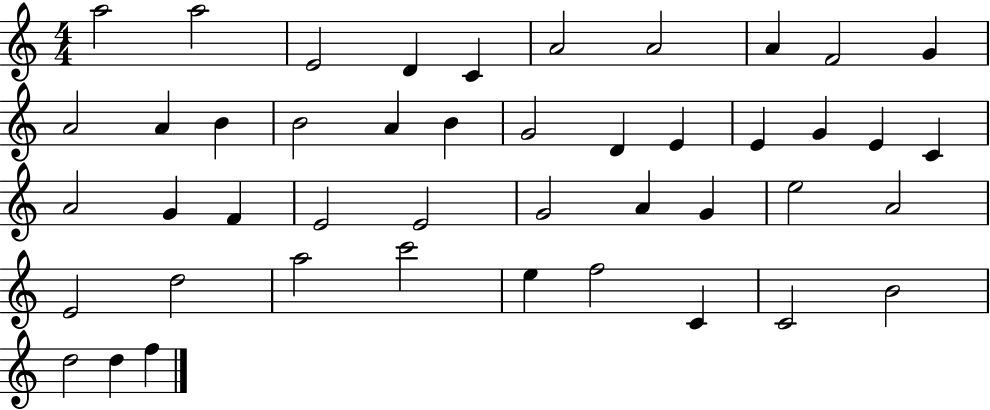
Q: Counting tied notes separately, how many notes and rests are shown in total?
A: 45